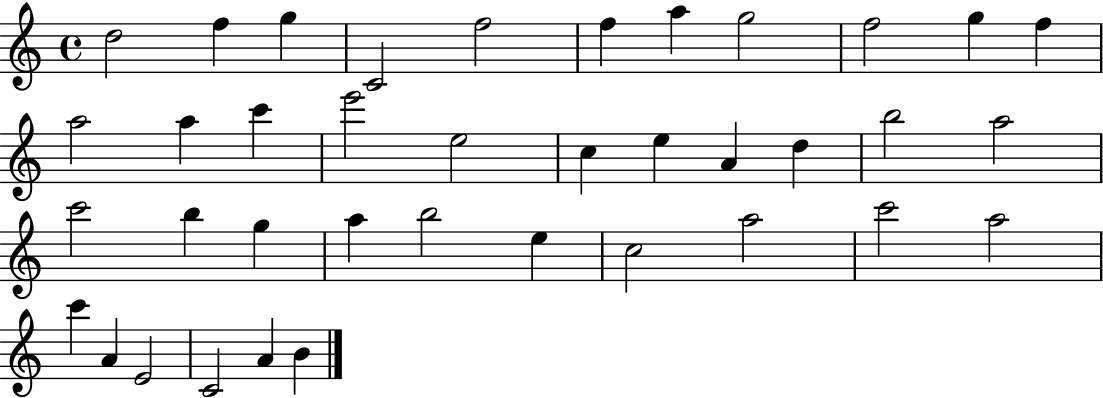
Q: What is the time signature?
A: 4/4